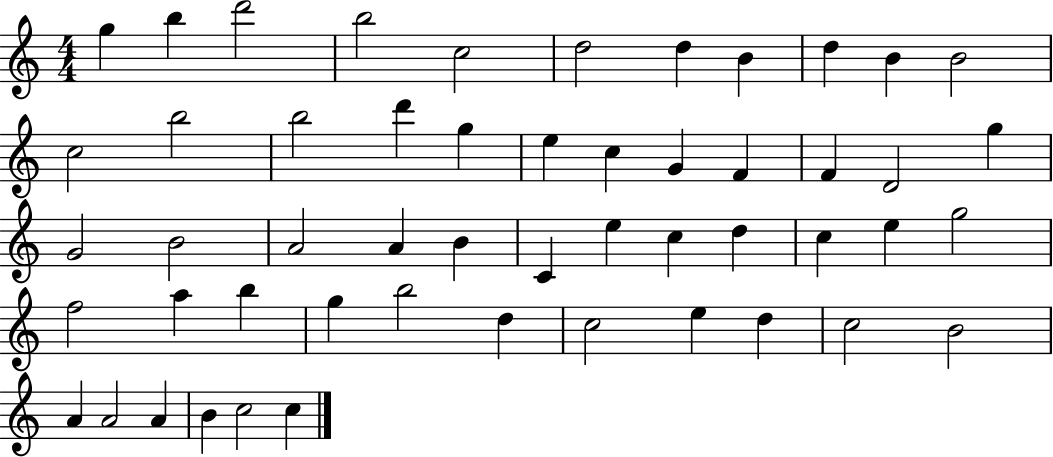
{
  \clef treble
  \numericTimeSignature
  \time 4/4
  \key c \major
  g''4 b''4 d'''2 | b''2 c''2 | d''2 d''4 b'4 | d''4 b'4 b'2 | \break c''2 b''2 | b''2 d'''4 g''4 | e''4 c''4 g'4 f'4 | f'4 d'2 g''4 | \break g'2 b'2 | a'2 a'4 b'4 | c'4 e''4 c''4 d''4 | c''4 e''4 g''2 | \break f''2 a''4 b''4 | g''4 b''2 d''4 | c''2 e''4 d''4 | c''2 b'2 | \break a'4 a'2 a'4 | b'4 c''2 c''4 | \bar "|."
}